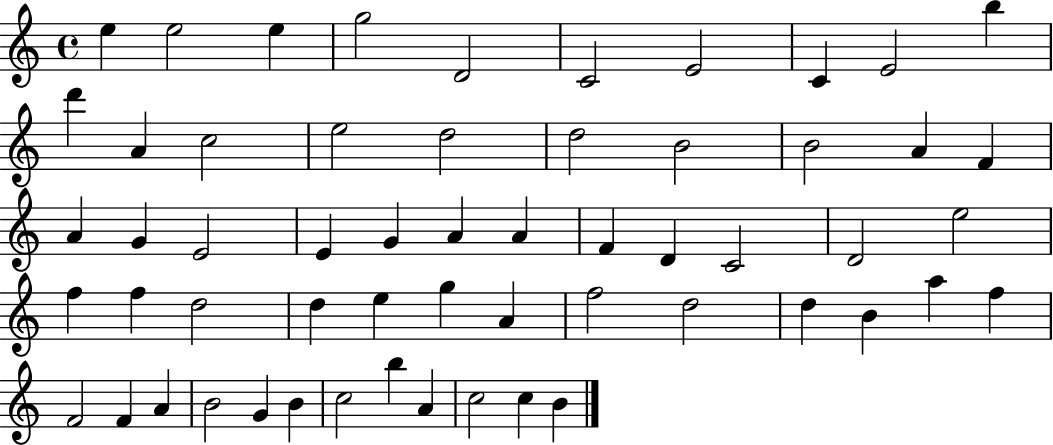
X:1
T:
M:C
L:1/8
K:C
e2 e4 e2 | g4 D4 | C4 E4 | C2 E4 b2 |
d'2 A2 c4 | e4 d4 | d4 B4 | B4 A2 F2 |
A2 G2 E4 | E2 G2 A2 A2 | F2 D2 C4 | D4 e4 |
f2 f2 d4 | d2 e2 g2 A2 | f4 d4 | d2 B2 a2 f2 |
F4 F2 A2 | B4 G2 B2 | c4 b2 A2 | c4 c2 B2 |]